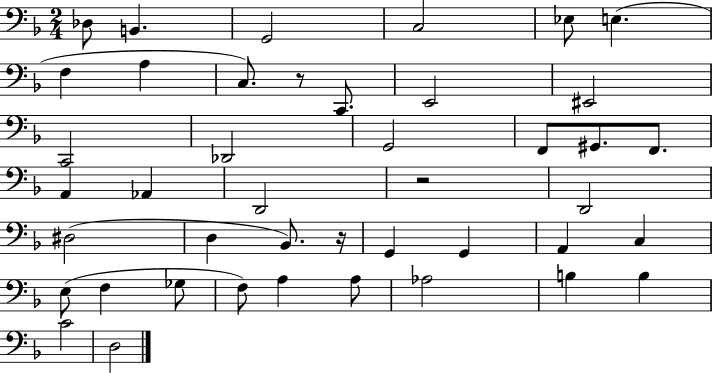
Db3/e B2/q. G2/h C3/h Eb3/e E3/q. F3/q A3/q C3/e. R/e C2/e. E2/h E#2/h C2/h Db2/h G2/h F2/e G#2/e. F2/e. A2/q Ab2/q D2/h R/h D2/h D#3/h D3/q Bb2/e. R/s G2/q G2/q A2/q C3/q E3/e F3/q Gb3/e F3/e A3/q A3/e Ab3/h B3/q B3/q C4/h D3/h